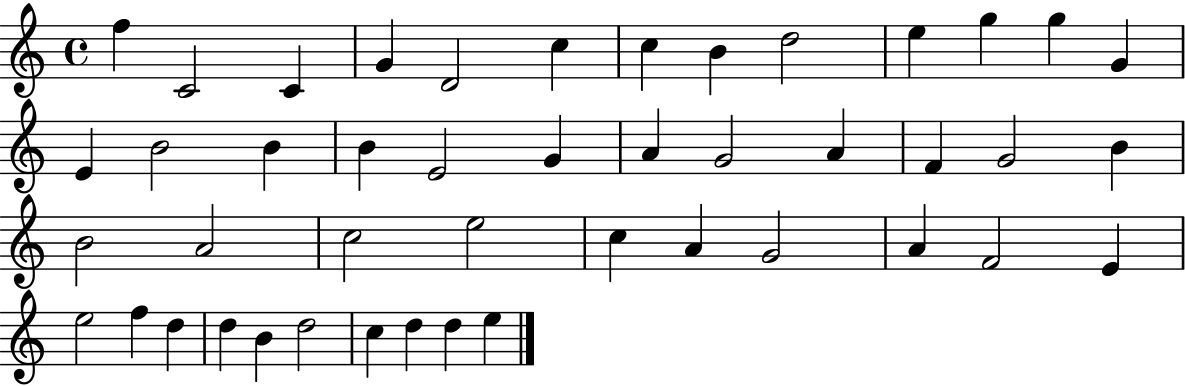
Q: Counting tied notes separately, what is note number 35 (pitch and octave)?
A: E4